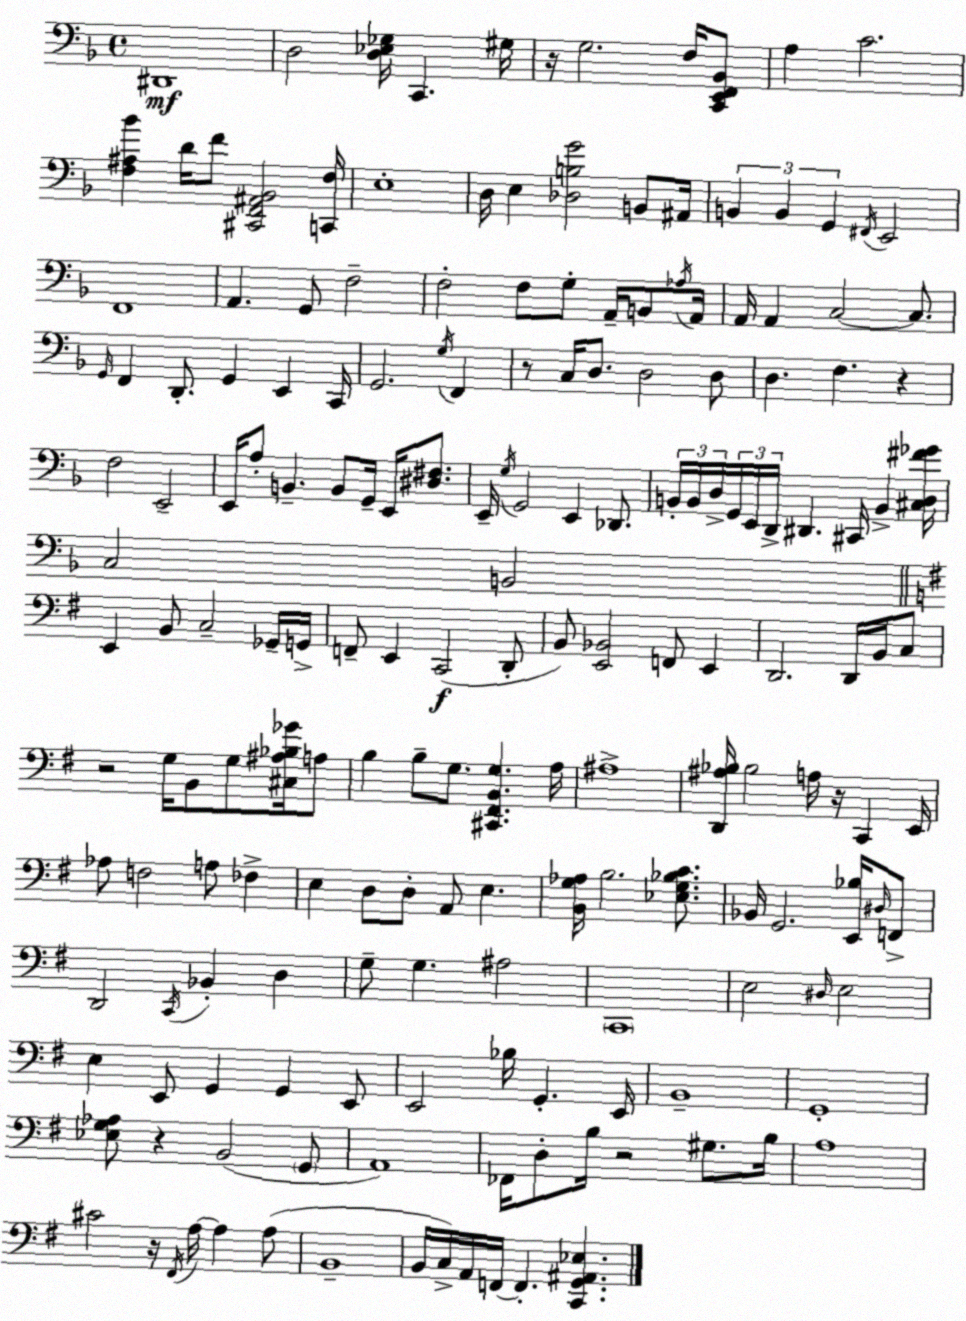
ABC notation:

X:1
T:
M:C
L:1/8
K:F clef=bass
!mf!^D,,8 | D,4 [D,_E,_G,]/2 C,,3 ^G,/2 | z/2 G,6 F,/2 [C,,E,,F,,B,,] | A,2 C6 |
[F,^A,B]2 D/2 F [^C,,F,,^A,,B,,]4 [=C,,F,]/2 | .E,8 | D,/2 E,2 [_D,=B,G]4 =B,, ^A,,/2 | (3=B,,2 =B,,2 G,,2 {/^F,,/2} E,,4 |
F,,8 | A,,3 G,, !tenuto!F,4 | .F,4 F, .G, !tenuto!A,,/2 =B,, {/_A,/2} =A,,/2 | A,,/2 A,,2 C,4- C,3/2 |
{G,,/2} F,,2 .D,,3/2 G,,2 E,,2 C,,/2 | G,,6 {/G,/2} F,,2 | z C,/2 D,3/2 D,4 D, | D,3 F,3 z2 |
F,4 !tenuto!E,,4 | E,,/2 .A, !tenuto!=B,,3 =B,, !tenuto!G,,/2 E,,/2 [^D,^F,]3/2 | !tenuto!E,,/2 {/G,/2} G,,4 E,,2 _D,,3/2 | (3.=B,,/2 =B,,/2 !accent!D,/2 (3G,,/2 E,,/2 !accent!D,,/2 ^D,,3 ^C,,/2 !accent!=B,,2 [^C,=D,^F_G]/2 |
C,4 =B,,4 ||
K:G clef=bass
E,,2 B,, !tenuto!C,4 !tenuto!_G,,/2 !accent!=G,,/2 | !tenuto!=F,, E,,2 (!f!C,,4 .D,, | B,,) [E,,_B,,]4 =F,, E,,2 | D,,6 D,,/2 B,,/2 C, |
z4 G,/2 B,, G, [^C,^A,_B,_G]/2 =A, | B,2 !tenuto!B, G,3/2 [^C,,F,,B,,G,]3 A,/2 | !accent!^A,8 | [D,,^A,_B,]/2 _B,4 =A,/2 z/2 C,,2 E,,/2 |
_A, =F,4 =A, !accent!_F,2 | E,2 D, .D, A,, E,3 | [B,,G,_A,]/2 B,6 [_E,G,_B,C]3/2 | _B,,/2 G,,6 [E,,_B,]/2 {^D,/2} !accent!=F,, |
D,,4 {/C,,/2} ._B,,2 D,2 | !tenuto!G, G,3 ^A,4 | C,,8 | E,4 {^D,/2} E,4 |
E,2 E,, G,,2 G,,2 E,, | E,,4 _B,/2 .G,,3 E,,/2 | !tenuto!B,,8 | .G,,8 |
[_E,G,_A,] z2 (B,,4 G,, | A,,8) | _F,,/2 .D, B,/2 z4 ^G,3/2 B,/2 | A,8 |
^C4 z/2 {/F,,/2} A,/2- A,2 (A, | !tenuto!B,,8 | B,,/2 !accent!C,/2) A,,/2 =F,,/2- .=F,,3 [C,,G,,^A,,_E,]3 |]